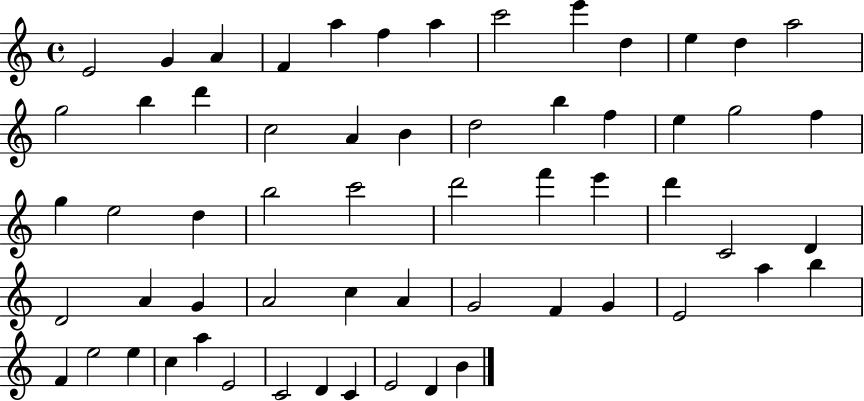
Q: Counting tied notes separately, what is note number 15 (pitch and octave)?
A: B5